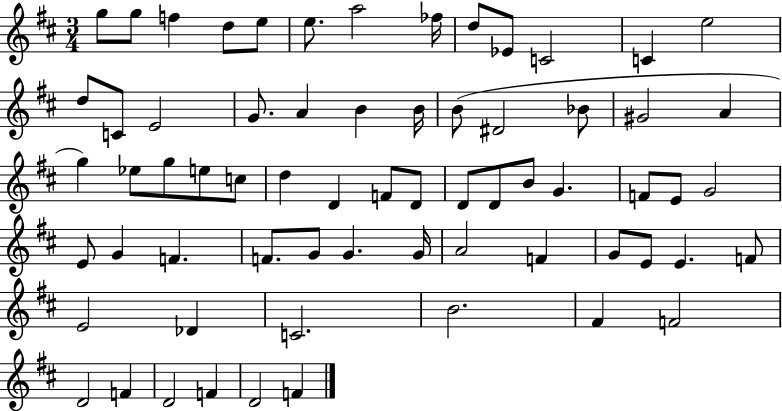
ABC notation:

X:1
T:
M:3/4
L:1/8
K:D
g g =f2 d e | e3/2 a4 _f/2 | d _E =C4 | =C2 e4 |
d =C E4 | G3/2 A2 B2 B/2 | (B ^D4 _B | ^G4 A2 |
g2) _e g =e =c | d2 D2 =F D | D D B G3 | =F E G4 |
E G2 =F3 | =F3/2 G G3 G/2 | A4 =F2 | G E E3 =F |
E4 _D2 | =C6 | B6 | F2 =F4 |
D4 =F2 | D4 =F2 | D4 =F2 |]